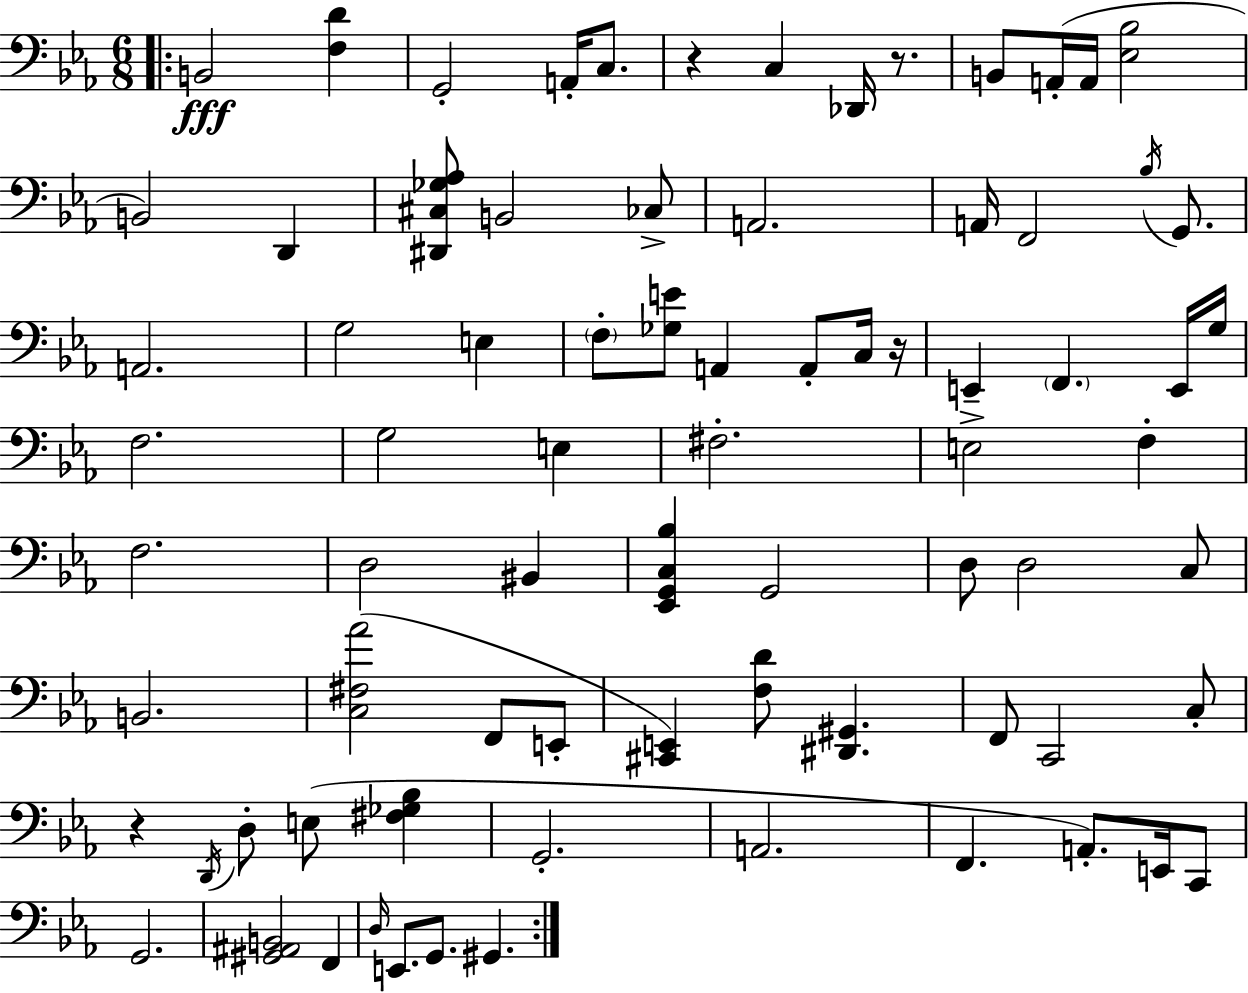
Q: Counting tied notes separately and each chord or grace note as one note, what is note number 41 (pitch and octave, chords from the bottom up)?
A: D3